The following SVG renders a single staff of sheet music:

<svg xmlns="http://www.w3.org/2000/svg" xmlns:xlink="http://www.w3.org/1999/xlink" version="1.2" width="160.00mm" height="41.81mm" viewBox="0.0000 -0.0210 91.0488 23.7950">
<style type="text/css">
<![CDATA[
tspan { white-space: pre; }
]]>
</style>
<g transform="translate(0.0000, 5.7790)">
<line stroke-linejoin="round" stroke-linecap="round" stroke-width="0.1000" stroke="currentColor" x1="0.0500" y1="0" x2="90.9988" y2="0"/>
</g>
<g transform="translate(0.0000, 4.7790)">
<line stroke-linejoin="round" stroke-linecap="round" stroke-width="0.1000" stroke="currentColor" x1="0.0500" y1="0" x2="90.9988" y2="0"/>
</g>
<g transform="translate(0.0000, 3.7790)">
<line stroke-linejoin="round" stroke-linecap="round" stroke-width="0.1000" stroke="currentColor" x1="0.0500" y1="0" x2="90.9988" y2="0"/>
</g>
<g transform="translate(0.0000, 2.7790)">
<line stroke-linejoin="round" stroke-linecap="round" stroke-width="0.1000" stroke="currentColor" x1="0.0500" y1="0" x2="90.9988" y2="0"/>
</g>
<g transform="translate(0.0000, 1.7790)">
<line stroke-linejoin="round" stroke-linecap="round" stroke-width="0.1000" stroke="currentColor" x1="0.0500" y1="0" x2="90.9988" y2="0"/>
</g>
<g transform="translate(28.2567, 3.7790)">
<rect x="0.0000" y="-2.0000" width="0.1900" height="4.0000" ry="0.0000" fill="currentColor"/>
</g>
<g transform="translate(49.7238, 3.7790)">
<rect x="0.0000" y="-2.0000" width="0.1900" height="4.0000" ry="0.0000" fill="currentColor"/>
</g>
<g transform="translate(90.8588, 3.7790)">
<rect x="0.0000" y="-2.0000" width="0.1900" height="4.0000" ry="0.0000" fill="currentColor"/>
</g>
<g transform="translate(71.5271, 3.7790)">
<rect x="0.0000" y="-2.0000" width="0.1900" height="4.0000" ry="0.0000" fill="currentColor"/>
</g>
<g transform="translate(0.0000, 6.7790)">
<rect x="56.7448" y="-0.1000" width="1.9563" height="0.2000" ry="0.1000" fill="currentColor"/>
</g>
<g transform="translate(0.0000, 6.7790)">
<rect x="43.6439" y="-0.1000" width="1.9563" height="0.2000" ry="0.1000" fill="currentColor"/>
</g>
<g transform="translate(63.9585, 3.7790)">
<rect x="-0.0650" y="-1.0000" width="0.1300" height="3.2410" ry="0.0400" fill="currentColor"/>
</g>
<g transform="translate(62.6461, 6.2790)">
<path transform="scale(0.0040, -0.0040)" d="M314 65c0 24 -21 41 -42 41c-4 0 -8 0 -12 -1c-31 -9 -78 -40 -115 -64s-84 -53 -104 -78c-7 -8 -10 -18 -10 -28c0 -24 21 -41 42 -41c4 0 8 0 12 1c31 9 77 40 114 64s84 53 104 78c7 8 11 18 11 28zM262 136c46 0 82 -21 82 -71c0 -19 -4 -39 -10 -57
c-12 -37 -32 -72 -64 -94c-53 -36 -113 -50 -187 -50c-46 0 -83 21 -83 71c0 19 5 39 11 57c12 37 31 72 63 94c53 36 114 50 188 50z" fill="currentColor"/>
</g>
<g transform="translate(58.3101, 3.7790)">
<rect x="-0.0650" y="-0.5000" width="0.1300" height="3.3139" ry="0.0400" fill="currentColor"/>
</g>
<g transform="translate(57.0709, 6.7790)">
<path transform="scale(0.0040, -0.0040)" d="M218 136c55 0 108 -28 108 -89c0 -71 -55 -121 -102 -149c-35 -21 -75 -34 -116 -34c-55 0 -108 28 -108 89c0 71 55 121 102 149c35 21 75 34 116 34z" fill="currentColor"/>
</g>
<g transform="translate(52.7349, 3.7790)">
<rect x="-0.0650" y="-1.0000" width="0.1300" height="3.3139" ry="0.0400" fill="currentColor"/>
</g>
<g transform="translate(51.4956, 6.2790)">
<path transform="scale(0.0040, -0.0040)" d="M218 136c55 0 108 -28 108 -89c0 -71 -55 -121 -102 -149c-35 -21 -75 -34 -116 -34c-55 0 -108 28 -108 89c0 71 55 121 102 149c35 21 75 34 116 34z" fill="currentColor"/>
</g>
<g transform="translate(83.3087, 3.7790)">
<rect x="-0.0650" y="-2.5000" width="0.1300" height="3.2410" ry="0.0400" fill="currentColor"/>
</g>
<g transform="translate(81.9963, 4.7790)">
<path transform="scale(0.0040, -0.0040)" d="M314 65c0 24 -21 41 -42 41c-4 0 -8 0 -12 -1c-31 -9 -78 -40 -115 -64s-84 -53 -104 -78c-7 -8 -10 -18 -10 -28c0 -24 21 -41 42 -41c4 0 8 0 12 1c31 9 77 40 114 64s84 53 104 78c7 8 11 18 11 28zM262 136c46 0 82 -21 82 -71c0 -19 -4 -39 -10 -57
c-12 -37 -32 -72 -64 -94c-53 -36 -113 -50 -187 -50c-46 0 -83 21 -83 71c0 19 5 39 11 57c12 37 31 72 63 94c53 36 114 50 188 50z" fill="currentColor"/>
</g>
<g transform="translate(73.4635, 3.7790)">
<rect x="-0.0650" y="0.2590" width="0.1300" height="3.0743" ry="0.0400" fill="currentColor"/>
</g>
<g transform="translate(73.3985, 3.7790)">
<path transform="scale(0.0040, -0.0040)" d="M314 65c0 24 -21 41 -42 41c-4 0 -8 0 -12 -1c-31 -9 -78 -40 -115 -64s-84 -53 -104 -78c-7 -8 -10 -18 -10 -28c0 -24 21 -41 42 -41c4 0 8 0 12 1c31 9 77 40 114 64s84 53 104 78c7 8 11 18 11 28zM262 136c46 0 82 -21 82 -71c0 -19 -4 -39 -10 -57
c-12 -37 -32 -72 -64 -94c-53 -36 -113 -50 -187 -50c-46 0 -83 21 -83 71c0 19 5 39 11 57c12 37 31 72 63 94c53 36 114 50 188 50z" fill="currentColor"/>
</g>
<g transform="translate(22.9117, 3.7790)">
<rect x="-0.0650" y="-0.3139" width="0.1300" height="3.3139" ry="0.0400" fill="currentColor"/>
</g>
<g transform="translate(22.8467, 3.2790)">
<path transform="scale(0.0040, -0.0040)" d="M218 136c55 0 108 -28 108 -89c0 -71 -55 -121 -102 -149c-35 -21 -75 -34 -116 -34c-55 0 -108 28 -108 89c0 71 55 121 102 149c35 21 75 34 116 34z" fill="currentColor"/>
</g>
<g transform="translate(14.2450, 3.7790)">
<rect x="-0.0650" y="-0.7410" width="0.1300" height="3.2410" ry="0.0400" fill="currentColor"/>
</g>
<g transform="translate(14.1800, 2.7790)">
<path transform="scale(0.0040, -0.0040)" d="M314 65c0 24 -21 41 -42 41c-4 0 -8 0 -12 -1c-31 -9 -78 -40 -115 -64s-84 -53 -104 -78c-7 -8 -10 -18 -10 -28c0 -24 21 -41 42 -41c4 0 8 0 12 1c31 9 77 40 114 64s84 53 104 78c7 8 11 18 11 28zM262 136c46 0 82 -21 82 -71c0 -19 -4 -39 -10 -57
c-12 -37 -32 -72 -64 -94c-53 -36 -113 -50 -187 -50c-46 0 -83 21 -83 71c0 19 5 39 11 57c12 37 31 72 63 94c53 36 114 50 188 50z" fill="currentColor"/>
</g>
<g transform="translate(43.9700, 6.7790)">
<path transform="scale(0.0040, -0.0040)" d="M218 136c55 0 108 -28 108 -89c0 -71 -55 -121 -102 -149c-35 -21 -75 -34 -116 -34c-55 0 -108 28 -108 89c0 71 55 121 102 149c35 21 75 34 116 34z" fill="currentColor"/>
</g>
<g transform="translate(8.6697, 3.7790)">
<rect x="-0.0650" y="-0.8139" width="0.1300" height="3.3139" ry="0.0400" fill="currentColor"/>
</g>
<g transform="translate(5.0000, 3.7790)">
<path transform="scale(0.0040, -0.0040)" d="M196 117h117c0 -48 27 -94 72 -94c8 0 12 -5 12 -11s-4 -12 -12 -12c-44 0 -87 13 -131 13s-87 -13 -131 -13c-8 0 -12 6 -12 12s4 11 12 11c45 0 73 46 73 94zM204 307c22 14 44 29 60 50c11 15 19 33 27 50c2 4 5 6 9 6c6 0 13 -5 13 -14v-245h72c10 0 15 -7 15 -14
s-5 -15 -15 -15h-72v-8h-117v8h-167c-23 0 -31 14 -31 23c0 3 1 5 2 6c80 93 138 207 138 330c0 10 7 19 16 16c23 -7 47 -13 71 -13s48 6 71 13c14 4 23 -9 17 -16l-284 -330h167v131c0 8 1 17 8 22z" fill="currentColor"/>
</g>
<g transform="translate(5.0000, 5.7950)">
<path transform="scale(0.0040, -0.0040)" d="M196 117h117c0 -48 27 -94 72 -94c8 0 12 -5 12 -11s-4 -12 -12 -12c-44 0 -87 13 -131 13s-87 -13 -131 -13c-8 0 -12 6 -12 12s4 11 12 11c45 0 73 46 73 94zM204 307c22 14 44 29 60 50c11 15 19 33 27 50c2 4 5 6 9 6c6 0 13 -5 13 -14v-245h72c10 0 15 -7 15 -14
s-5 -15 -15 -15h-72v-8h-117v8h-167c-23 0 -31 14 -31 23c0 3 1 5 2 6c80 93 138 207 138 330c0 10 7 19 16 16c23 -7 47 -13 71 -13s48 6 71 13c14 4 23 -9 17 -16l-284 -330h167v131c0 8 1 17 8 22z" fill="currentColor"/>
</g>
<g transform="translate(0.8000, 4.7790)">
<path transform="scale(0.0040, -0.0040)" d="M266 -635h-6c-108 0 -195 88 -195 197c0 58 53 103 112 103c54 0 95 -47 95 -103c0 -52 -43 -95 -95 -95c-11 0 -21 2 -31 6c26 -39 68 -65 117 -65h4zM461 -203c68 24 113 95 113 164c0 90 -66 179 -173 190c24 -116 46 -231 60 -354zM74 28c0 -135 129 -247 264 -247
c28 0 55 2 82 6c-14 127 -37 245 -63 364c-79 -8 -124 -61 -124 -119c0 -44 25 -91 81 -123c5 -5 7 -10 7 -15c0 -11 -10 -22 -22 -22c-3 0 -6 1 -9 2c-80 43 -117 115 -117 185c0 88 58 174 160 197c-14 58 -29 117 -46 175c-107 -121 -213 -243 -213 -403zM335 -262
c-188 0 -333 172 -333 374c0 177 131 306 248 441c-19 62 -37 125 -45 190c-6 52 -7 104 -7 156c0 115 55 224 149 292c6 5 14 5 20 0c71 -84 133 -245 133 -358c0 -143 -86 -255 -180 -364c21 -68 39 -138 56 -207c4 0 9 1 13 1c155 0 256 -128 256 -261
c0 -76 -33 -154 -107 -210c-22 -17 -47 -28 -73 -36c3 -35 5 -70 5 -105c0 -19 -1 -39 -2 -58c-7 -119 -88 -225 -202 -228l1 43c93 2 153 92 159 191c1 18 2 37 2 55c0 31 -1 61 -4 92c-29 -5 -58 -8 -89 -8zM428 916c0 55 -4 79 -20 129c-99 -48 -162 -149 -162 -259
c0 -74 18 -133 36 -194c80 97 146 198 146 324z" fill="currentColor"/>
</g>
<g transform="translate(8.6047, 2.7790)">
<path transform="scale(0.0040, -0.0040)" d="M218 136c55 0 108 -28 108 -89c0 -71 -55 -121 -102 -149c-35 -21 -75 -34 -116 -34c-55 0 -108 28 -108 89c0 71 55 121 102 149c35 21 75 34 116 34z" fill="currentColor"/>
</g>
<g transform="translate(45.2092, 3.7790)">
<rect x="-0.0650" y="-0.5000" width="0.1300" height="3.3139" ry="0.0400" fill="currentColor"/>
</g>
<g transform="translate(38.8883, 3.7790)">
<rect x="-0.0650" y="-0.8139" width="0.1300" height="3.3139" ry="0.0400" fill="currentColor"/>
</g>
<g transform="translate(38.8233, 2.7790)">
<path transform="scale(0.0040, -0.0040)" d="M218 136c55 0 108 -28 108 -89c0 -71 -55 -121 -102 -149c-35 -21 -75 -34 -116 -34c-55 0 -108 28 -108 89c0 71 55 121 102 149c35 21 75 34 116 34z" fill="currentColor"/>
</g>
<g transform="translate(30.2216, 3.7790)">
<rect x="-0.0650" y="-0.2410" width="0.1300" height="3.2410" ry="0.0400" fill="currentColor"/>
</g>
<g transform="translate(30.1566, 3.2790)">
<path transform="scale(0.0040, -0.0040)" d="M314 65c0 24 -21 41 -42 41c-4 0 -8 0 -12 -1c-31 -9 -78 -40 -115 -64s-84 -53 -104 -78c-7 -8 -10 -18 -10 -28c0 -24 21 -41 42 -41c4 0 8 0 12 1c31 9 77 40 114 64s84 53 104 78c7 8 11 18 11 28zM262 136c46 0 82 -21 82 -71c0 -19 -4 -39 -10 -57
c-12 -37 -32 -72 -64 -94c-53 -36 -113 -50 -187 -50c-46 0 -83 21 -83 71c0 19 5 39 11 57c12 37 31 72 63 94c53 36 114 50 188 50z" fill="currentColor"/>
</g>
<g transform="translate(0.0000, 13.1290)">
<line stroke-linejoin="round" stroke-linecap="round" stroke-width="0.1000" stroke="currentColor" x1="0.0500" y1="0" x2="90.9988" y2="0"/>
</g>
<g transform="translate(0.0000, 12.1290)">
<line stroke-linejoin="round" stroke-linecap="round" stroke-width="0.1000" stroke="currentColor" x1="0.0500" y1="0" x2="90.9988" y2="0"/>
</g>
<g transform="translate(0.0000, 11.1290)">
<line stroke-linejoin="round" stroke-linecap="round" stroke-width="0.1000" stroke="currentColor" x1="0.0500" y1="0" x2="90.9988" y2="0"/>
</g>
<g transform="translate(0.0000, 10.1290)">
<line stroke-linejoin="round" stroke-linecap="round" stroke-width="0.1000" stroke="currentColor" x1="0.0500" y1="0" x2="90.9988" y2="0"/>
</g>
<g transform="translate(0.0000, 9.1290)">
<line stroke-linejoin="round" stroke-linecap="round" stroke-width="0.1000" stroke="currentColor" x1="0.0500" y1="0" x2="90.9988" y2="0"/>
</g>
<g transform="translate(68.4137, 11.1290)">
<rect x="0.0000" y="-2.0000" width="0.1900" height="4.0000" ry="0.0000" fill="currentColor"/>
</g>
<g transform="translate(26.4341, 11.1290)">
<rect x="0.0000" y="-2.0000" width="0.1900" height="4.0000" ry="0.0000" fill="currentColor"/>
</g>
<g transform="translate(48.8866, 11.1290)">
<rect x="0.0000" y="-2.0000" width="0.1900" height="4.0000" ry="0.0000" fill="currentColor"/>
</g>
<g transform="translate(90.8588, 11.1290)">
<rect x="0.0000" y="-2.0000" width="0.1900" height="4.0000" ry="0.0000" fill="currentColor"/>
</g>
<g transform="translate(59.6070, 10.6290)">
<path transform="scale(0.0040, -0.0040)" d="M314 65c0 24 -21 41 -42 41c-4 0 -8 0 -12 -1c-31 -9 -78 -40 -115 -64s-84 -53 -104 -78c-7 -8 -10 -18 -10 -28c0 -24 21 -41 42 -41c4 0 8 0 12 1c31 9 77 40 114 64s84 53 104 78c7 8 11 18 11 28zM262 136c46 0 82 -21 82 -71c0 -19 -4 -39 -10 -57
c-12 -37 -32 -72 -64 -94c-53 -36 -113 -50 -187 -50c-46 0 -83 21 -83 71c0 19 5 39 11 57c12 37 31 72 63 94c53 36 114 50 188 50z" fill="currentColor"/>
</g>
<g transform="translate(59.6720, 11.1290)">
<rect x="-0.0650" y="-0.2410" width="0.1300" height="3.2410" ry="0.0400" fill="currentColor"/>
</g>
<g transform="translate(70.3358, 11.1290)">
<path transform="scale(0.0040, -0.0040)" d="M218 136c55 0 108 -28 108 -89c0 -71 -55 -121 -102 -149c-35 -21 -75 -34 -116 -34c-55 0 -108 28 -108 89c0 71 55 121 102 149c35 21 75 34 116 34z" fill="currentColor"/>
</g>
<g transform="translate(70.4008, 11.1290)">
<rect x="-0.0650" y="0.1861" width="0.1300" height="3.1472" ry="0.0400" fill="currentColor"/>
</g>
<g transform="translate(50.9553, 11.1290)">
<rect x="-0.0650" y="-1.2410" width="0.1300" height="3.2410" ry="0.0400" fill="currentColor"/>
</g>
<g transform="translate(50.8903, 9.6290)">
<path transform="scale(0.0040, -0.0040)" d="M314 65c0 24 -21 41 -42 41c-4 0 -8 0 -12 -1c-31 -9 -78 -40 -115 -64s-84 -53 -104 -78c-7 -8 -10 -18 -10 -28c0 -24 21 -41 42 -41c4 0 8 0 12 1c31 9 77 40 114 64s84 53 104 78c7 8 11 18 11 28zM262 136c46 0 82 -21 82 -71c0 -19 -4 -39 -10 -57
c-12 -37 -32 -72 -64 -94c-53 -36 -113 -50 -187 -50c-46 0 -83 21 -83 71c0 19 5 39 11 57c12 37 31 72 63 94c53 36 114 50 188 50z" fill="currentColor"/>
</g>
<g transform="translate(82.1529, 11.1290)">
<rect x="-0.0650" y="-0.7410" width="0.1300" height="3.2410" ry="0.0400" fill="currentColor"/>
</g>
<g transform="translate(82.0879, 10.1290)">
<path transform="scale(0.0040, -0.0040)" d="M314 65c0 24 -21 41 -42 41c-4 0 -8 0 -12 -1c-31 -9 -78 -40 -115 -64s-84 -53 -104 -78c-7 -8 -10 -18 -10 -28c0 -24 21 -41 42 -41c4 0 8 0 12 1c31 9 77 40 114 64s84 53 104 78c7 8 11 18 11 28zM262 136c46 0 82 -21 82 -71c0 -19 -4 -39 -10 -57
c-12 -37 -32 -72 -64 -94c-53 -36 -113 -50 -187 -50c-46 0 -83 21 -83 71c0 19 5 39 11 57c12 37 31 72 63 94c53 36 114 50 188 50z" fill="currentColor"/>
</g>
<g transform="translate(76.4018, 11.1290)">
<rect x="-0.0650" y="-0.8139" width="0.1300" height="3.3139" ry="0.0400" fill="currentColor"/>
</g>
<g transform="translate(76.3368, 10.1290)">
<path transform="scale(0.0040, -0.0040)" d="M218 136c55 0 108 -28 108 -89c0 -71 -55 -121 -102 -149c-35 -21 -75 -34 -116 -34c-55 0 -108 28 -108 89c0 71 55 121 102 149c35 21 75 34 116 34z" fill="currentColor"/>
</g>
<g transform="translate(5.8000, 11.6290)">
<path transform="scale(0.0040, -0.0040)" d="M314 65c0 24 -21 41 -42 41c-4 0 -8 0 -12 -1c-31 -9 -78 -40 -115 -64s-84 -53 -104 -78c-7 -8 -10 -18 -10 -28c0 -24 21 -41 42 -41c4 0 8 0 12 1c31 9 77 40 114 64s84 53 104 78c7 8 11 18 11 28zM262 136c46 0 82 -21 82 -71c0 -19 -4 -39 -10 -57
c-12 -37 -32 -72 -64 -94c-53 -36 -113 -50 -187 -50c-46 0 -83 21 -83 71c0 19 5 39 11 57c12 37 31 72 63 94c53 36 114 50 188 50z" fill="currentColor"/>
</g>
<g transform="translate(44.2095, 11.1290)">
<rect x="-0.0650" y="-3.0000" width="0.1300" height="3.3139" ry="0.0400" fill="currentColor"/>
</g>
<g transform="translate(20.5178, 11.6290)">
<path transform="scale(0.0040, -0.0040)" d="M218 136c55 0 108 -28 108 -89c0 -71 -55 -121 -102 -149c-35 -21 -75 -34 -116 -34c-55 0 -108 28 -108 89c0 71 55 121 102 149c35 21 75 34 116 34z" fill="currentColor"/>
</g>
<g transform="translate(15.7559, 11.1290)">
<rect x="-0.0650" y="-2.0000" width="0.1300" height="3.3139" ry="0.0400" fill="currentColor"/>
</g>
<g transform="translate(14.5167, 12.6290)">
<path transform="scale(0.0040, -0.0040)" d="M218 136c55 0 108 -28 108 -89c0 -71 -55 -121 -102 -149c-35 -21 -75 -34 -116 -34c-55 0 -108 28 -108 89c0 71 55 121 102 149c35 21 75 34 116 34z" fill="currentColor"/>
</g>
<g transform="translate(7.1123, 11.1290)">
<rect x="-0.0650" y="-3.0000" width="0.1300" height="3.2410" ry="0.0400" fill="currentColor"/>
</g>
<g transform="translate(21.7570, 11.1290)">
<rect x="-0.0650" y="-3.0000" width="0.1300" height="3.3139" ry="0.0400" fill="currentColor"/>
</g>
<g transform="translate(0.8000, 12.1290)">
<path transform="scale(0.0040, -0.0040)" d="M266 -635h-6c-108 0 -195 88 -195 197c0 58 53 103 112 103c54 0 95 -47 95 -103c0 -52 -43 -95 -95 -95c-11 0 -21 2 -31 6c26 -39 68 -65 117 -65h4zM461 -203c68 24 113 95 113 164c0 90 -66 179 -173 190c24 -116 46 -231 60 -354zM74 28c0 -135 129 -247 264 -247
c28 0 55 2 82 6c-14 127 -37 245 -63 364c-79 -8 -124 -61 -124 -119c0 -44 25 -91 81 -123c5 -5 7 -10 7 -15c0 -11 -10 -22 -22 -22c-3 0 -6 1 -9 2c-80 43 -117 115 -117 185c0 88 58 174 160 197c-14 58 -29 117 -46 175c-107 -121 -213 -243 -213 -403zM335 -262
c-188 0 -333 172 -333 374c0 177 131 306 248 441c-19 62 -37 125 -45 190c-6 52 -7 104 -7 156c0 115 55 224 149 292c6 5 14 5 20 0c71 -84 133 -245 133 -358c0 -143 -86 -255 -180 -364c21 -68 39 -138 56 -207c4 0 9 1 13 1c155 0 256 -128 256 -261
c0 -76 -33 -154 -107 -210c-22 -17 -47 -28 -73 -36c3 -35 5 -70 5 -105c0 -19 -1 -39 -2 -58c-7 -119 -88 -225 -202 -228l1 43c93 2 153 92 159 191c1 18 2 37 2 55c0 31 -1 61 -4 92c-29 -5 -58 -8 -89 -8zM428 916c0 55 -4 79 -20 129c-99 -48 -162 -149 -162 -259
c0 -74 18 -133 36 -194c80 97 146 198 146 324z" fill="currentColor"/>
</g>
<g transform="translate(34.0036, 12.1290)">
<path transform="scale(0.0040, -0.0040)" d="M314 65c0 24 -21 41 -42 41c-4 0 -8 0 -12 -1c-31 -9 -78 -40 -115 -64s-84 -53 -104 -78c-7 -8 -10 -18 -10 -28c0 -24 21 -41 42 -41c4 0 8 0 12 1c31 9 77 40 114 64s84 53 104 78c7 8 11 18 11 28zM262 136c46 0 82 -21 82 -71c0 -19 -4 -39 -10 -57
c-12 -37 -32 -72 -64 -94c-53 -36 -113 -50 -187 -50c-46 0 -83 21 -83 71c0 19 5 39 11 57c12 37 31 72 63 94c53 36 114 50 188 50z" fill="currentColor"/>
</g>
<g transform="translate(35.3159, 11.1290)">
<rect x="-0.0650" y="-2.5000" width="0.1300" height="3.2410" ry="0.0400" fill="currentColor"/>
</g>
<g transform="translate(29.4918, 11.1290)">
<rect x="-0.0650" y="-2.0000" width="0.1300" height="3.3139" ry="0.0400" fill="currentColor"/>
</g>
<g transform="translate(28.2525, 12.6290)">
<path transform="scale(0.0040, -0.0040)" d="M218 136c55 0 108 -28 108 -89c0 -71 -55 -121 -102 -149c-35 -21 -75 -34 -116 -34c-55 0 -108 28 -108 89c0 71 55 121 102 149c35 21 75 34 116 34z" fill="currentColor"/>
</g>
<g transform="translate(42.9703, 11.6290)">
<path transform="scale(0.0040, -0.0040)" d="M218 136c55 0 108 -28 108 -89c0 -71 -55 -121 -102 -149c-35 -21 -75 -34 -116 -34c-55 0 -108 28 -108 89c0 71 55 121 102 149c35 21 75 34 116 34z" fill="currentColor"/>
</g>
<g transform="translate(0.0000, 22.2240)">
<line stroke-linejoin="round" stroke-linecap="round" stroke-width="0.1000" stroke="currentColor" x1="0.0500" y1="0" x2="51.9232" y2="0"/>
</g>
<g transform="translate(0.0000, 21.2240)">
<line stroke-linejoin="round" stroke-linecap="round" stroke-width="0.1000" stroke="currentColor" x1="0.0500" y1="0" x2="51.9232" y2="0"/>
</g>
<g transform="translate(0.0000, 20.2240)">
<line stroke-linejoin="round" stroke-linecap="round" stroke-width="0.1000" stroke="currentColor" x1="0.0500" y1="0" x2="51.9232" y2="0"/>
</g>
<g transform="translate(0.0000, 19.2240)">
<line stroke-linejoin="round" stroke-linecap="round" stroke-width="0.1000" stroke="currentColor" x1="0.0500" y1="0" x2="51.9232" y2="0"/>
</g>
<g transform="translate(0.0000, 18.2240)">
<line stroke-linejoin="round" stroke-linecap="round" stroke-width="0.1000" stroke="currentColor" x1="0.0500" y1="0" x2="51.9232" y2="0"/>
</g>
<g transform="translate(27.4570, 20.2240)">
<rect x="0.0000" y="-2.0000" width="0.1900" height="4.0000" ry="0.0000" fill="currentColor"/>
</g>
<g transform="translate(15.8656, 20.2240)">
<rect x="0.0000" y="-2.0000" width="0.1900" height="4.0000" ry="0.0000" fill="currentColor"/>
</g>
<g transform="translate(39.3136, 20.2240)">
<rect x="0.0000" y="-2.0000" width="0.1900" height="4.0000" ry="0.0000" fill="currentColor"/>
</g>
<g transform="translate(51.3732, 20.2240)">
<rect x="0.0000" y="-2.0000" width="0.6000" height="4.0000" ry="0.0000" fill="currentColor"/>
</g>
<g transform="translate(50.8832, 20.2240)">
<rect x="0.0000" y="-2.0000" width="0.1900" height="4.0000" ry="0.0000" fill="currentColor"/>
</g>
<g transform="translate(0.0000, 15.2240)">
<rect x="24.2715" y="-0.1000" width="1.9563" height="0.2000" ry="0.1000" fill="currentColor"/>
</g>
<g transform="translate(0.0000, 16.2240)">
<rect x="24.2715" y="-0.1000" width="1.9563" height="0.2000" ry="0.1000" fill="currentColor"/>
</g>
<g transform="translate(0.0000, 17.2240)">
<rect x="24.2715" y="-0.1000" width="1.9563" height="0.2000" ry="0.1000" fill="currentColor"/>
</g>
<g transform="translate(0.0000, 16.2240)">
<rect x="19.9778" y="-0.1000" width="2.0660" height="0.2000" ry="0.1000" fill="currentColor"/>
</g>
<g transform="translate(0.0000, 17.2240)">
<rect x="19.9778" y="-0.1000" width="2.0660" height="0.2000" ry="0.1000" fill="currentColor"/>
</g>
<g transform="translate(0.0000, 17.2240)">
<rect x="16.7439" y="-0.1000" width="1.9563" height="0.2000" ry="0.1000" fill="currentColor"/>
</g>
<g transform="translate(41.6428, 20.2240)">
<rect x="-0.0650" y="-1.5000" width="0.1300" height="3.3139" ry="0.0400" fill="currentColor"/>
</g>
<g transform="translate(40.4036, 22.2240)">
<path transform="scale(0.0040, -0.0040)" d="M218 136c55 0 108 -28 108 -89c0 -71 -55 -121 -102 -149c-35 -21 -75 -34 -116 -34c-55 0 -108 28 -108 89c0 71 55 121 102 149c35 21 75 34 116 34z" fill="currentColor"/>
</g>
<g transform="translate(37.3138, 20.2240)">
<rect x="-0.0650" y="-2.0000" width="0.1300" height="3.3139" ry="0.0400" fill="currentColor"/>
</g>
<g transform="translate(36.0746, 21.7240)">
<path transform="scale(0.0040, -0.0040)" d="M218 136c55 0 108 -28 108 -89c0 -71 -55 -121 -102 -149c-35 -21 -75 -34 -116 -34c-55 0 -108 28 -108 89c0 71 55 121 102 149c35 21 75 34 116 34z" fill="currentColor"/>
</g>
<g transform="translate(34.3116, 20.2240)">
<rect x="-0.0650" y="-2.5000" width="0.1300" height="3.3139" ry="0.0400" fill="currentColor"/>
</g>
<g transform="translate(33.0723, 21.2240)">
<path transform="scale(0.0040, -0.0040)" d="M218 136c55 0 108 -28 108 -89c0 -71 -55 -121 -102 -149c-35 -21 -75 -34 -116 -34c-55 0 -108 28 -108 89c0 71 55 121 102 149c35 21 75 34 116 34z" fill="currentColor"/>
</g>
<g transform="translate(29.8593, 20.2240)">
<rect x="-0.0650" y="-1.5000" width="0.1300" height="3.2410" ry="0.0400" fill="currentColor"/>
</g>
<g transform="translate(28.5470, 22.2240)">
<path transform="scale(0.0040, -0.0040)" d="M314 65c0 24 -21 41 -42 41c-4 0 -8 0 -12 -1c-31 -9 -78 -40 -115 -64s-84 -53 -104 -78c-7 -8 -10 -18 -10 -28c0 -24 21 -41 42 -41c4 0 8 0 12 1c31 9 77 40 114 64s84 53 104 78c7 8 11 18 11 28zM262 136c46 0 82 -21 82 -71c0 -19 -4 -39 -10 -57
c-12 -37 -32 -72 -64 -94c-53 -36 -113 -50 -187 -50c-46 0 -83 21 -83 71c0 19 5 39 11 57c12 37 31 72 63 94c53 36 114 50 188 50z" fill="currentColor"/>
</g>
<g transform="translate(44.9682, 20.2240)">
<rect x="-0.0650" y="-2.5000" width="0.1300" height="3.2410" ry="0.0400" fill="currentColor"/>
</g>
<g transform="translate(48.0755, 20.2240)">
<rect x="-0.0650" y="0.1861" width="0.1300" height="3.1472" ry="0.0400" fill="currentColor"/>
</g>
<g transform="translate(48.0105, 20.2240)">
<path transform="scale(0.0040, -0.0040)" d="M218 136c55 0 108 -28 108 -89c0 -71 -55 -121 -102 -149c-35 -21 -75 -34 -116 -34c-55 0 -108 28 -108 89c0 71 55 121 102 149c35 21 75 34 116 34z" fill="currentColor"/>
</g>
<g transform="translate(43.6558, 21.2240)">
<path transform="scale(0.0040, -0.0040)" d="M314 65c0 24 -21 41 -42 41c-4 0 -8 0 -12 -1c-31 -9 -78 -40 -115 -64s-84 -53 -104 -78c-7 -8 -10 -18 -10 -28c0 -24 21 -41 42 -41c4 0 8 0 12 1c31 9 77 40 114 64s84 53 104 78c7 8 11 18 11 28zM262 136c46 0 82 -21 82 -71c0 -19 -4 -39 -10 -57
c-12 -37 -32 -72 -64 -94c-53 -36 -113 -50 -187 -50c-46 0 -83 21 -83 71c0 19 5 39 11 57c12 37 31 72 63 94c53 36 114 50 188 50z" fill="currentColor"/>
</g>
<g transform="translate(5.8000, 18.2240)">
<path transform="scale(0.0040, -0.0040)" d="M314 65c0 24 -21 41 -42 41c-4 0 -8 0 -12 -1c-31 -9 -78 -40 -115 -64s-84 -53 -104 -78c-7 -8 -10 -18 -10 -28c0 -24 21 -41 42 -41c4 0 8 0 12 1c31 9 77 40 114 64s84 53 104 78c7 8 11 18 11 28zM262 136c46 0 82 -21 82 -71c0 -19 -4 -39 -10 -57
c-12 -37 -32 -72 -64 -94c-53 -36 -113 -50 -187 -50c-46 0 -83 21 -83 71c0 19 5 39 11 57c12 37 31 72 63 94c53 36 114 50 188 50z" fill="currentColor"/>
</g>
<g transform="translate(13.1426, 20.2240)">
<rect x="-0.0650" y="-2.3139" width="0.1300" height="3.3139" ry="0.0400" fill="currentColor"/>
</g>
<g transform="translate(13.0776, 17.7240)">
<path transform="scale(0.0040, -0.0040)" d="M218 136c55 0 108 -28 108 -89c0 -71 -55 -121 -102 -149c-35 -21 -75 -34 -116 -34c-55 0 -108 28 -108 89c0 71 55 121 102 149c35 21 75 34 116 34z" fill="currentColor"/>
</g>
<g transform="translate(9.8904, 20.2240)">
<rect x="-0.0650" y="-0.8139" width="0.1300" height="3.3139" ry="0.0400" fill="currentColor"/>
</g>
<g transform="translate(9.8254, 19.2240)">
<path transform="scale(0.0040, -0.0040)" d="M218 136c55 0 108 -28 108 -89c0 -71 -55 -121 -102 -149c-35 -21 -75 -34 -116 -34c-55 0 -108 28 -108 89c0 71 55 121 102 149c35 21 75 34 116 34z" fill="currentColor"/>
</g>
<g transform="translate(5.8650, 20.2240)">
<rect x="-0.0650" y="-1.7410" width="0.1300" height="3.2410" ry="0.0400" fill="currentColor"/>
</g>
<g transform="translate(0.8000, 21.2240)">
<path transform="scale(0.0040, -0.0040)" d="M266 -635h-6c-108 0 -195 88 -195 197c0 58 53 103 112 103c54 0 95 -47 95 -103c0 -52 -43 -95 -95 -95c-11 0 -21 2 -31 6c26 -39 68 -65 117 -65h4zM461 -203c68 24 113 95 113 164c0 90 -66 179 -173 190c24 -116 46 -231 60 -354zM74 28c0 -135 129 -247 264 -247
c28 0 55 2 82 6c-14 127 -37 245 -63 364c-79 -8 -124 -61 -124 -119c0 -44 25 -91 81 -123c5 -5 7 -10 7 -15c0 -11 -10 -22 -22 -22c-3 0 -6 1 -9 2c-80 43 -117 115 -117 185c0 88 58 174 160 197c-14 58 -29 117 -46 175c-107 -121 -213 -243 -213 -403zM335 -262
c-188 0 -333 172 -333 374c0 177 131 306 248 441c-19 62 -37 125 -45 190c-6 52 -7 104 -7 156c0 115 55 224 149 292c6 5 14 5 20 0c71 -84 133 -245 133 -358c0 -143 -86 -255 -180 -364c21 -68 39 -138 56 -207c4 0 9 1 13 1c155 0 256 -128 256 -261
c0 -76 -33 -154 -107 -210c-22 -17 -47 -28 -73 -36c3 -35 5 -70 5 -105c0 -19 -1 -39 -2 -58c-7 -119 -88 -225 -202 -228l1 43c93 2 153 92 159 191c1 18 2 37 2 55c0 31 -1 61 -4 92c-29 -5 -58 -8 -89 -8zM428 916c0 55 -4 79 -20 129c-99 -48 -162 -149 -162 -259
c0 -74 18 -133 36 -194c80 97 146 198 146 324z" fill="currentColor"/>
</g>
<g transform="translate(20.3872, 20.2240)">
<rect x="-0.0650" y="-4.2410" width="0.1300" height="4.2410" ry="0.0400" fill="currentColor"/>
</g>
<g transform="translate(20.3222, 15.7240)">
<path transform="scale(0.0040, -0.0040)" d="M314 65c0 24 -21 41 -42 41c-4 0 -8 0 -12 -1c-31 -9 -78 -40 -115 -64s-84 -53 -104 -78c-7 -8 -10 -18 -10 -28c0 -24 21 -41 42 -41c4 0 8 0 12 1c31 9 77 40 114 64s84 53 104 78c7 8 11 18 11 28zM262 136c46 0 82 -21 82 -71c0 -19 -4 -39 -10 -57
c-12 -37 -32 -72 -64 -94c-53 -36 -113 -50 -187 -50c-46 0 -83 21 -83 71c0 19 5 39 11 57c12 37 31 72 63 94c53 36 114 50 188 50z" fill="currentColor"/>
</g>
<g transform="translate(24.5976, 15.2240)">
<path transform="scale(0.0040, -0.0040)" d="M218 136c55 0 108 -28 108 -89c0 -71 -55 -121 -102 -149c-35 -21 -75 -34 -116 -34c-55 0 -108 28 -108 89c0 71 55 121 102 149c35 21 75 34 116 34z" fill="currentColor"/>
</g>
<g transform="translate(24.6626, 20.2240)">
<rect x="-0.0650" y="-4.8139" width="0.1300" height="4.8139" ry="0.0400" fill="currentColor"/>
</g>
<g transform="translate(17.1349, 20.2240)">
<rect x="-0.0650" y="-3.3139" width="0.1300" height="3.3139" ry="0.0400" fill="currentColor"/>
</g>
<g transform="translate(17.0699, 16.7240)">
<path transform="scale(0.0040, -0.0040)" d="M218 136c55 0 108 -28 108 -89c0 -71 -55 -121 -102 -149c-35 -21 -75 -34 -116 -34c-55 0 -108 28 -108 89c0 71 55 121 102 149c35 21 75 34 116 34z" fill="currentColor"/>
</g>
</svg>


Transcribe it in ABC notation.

X:1
T:
M:4/4
L:1/8
K:C
d2 d4 c2 | c4 d2 C2 | D2 C2 D4 | B4 G4 |
A4 F2 A2 | F2 G4 A2 | e4 c4 | B2 d2 d4 |
f4 d2 g2 | b2 d'4 e'2 | E4 G2 F2 | E2 G4 B2 |]